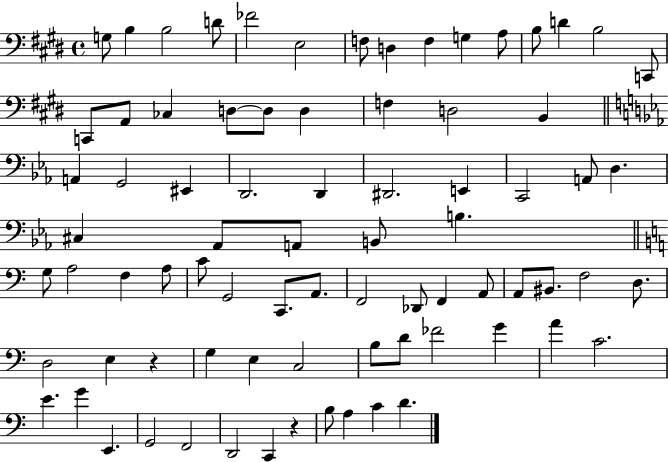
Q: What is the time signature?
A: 4/4